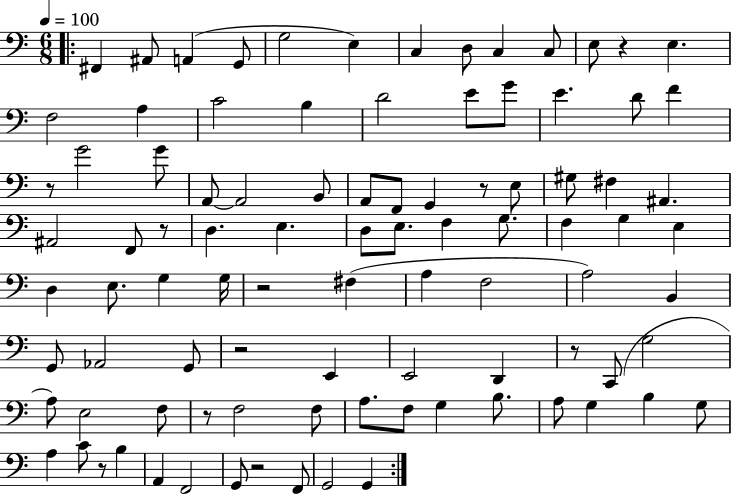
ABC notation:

X:1
T:
M:6/8
L:1/8
Q:1/4=100
K:C clef=bass
|: ^F,,2 ^A,, (=A,,2 G,, | G,4 E,2) | C,2 D, C,2 C, | E, z2 E,3 |
F,4 A,2 | C4 B,2 | D4 E G | E3 D F2 |
z G4 G | A,,- A,,4 B,, | A,, F,, G,,2 z E, | ^G, ^F,2 ^A,,3 |
^A,,4 F,, z | D,3 E,3 | D, E,3/2 F,2 G,3/2 | F,2 G,2 E,2 |
D,2 E,3/2 G,2 G,/2 | z4 (^F,2 | A,2 F,4 | A,4) B,,2 |
G,, _A,,4 G,, | z4 E,,2 | E,,4 D,,2 | z (C,, G,4 |
A,) E,4 F, | z F,4 F, | A,3/2 F, G,2 B,3/2 | A, G,2 B,2 G, |
A,2 C z B,2 | A,,2 F,,4 | G,, z4 F,, | G,,4 G,,2 :|